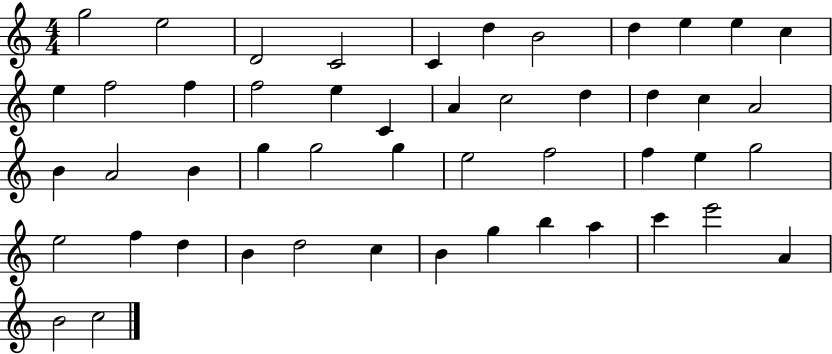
{
  \clef treble
  \numericTimeSignature
  \time 4/4
  \key c \major
  g''2 e''2 | d'2 c'2 | c'4 d''4 b'2 | d''4 e''4 e''4 c''4 | \break e''4 f''2 f''4 | f''2 e''4 c'4 | a'4 c''2 d''4 | d''4 c''4 a'2 | \break b'4 a'2 b'4 | g''4 g''2 g''4 | e''2 f''2 | f''4 e''4 g''2 | \break e''2 f''4 d''4 | b'4 d''2 c''4 | b'4 g''4 b''4 a''4 | c'''4 e'''2 a'4 | \break b'2 c''2 | \bar "|."
}